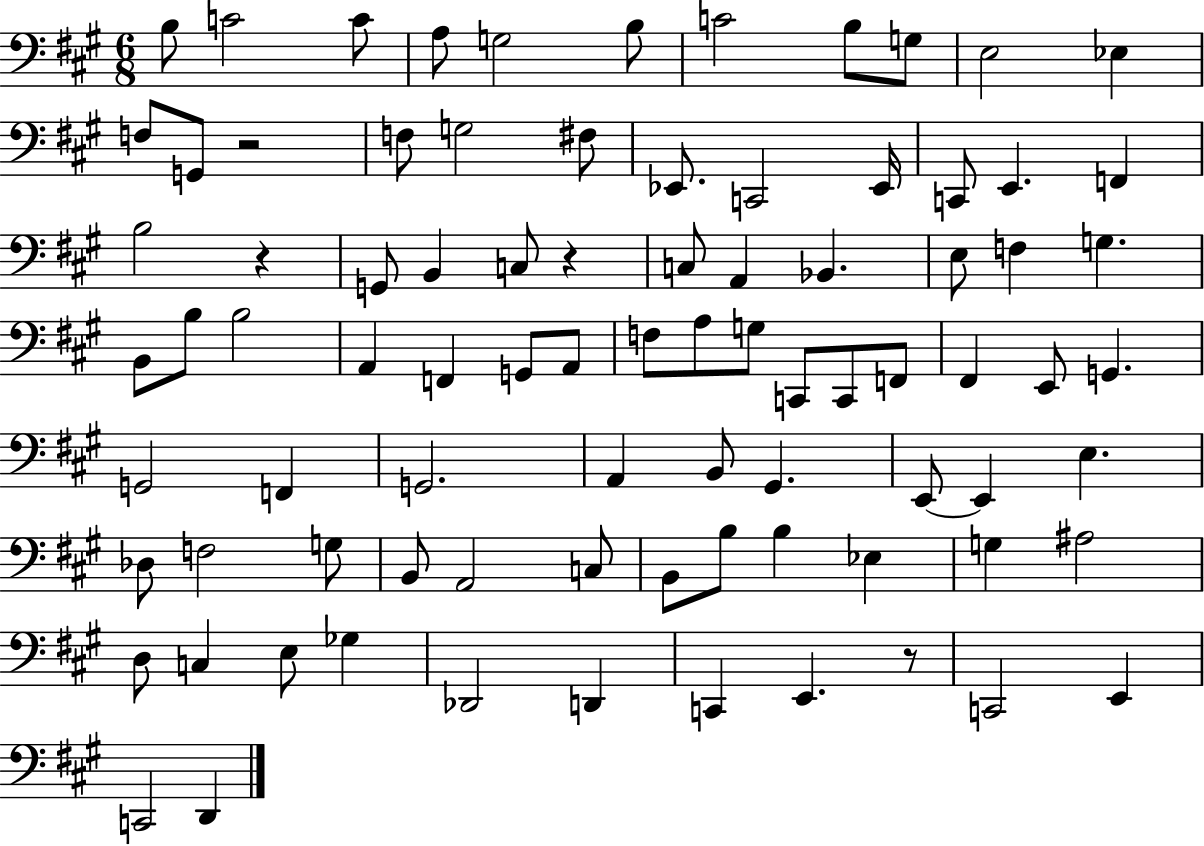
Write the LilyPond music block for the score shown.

{
  \clef bass
  \numericTimeSignature
  \time 6/8
  \key a \major
  b8 c'2 c'8 | a8 g2 b8 | c'2 b8 g8 | e2 ees4 | \break f8 g,8 r2 | f8 g2 fis8 | ees,8. c,2 ees,16 | c,8 e,4. f,4 | \break b2 r4 | g,8 b,4 c8 r4 | c8 a,4 bes,4. | e8 f4 g4. | \break b,8 b8 b2 | a,4 f,4 g,8 a,8 | f8 a8 g8 c,8 c,8 f,8 | fis,4 e,8 g,4. | \break g,2 f,4 | g,2. | a,4 b,8 gis,4. | e,8~ e,4 e4. | \break des8 f2 g8 | b,8 a,2 c8 | b,8 b8 b4 ees4 | g4 ais2 | \break d8 c4 e8 ges4 | des,2 d,4 | c,4 e,4. r8 | c,2 e,4 | \break c,2 d,4 | \bar "|."
}